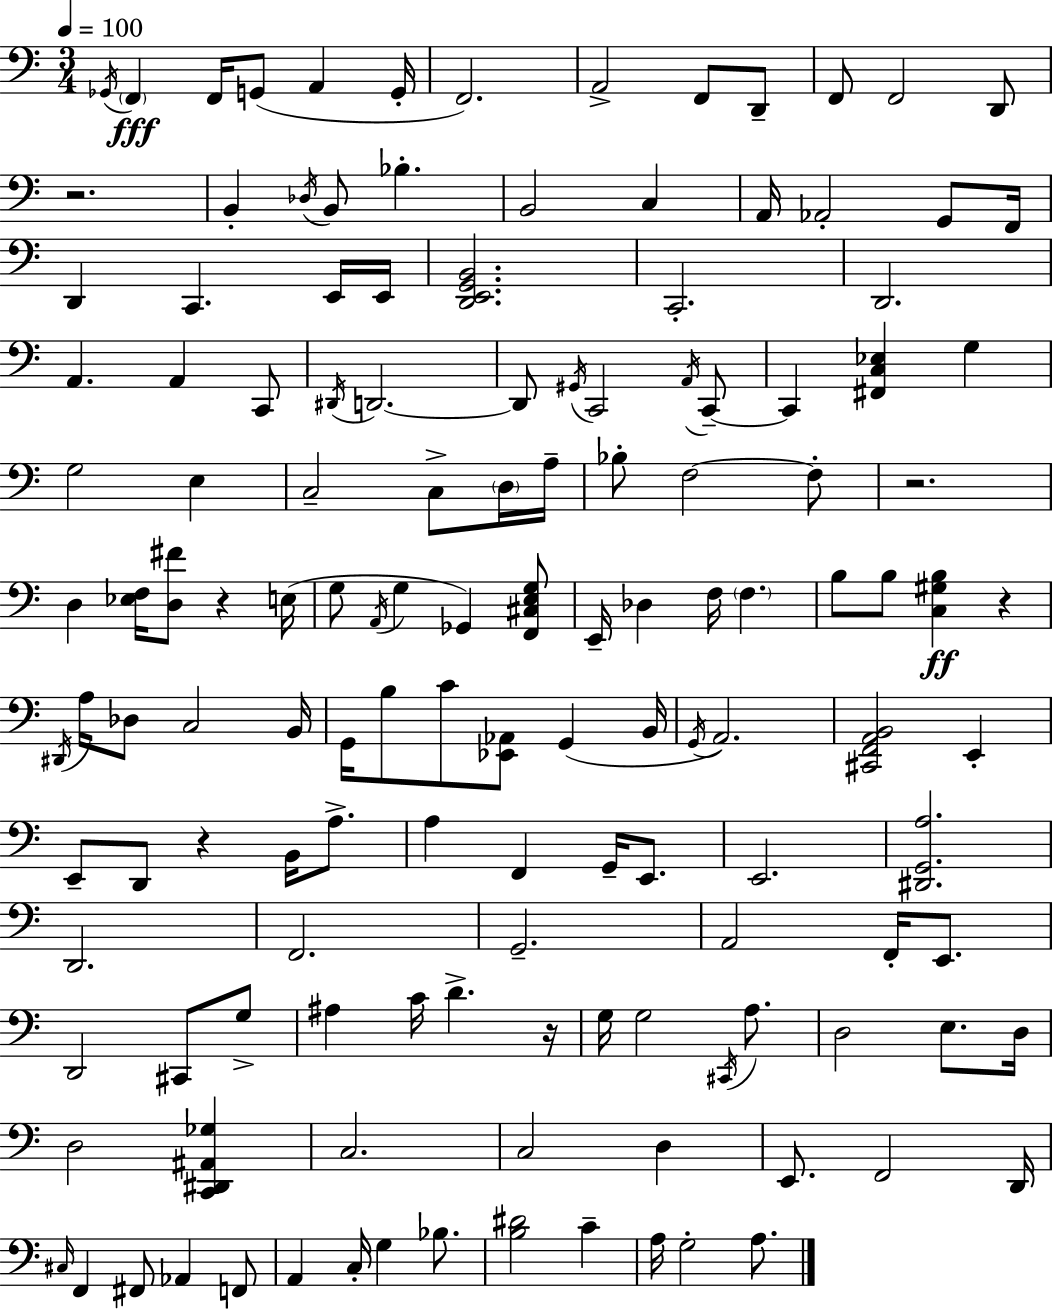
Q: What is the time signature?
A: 3/4